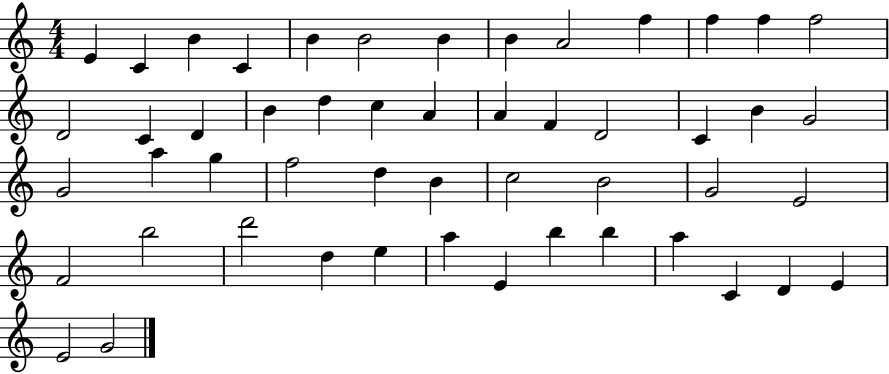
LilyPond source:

{
  \clef treble
  \numericTimeSignature
  \time 4/4
  \key c \major
  e'4 c'4 b'4 c'4 | b'4 b'2 b'4 | b'4 a'2 f''4 | f''4 f''4 f''2 | \break d'2 c'4 d'4 | b'4 d''4 c''4 a'4 | a'4 f'4 d'2 | c'4 b'4 g'2 | \break g'2 a''4 g''4 | f''2 d''4 b'4 | c''2 b'2 | g'2 e'2 | \break f'2 b''2 | d'''2 d''4 e''4 | a''4 e'4 b''4 b''4 | a''4 c'4 d'4 e'4 | \break e'2 g'2 | \bar "|."
}